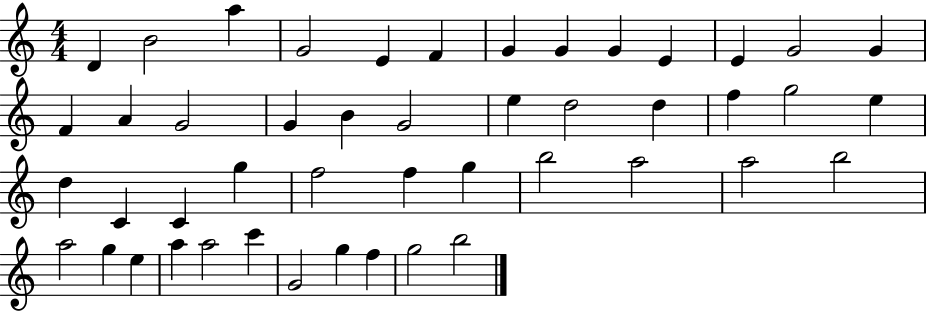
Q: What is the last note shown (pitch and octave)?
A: B5